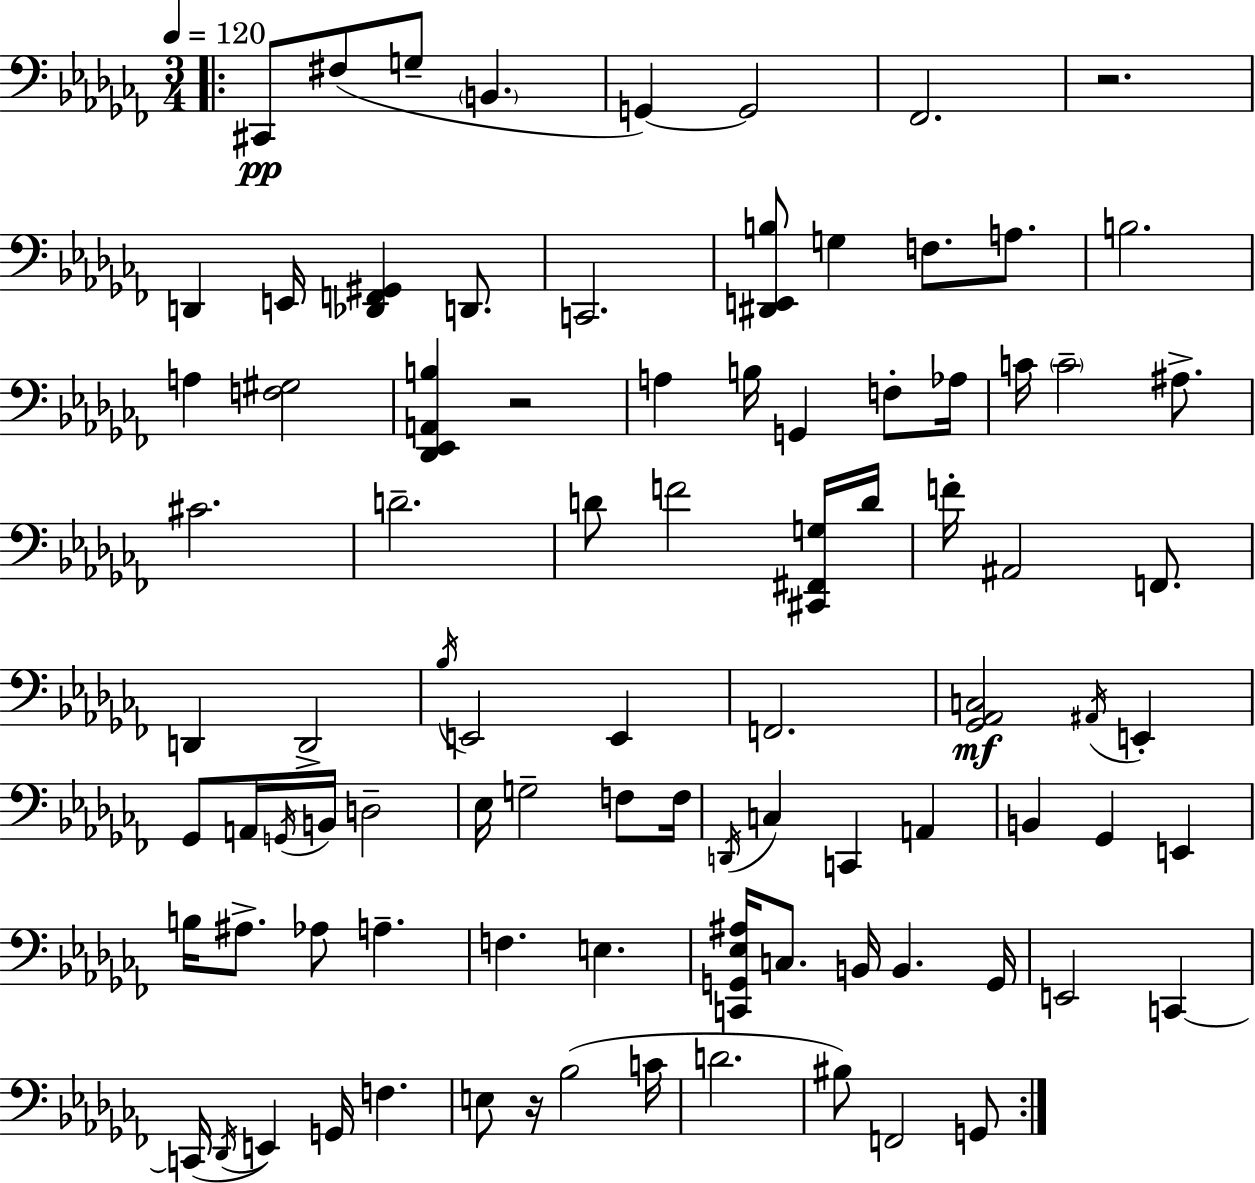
X:1
T:
M:3/4
L:1/8
Q:1/4=120
K:Abm clef=bass
|: !pp!^C,, (^F, !tenuto!=G, =B,,3 | =G,,2-) =G,,4 | F,,6 | z6 |
=D,,2 =E,,/2 [_D,,=F,,^G,,]2 =D,,3/2 | =C,,6 | [^D,,=E,,=B,] =G,2 =F,3/2 =A,3/2 | =B,6 |
=A,2 [=F,^G,]4 | [D,,E,,=A,,=B,]2 z4 | =A,2 =B,/2 =G,,2 .=F, _A,/2 | =C/2 !tenuto!=C4 !accent!^A,3/2 |
^C6 | !tenuto!=D6 | =D =F4 [^C,,^F,,=G,]/2 =D/2 | .=F/2 ^A,,4 =F,,3/2 |
=D,,2 !accent!=D,,4 | {/B,/2} =E,,4 =E,,2 | =F,,6 | !mf![G,,A,,=C,]4 {/^A,,/2} .=E,,2 |
G,, =A,,/2 {/=G,,/2} =B,,/2 !tenuto!=D,4 | E,/2 !tenuto!=G,4 =F, =F,/2 | {/=D,,/2} =C,2 =C,,2 =A,,2 | =B,,2 G,,2 =E,,2 |
=B,/2 !accent!^A,3/2 _A, !tenuto!=A,3 | =F,3 =E,3 | [=C,,=G,,E,^A,]/2 =C,3/2 =B,,/2 =B,,3 =G,,/2 | =E,,4 =C,,2- |
(=C,,/2 {/D,,/2} =E,,2) =G,,/2 =F,3 | =E, z/2 (B,4 =C/2 | =D6 | ^B,) =F,,4 =G,, :|